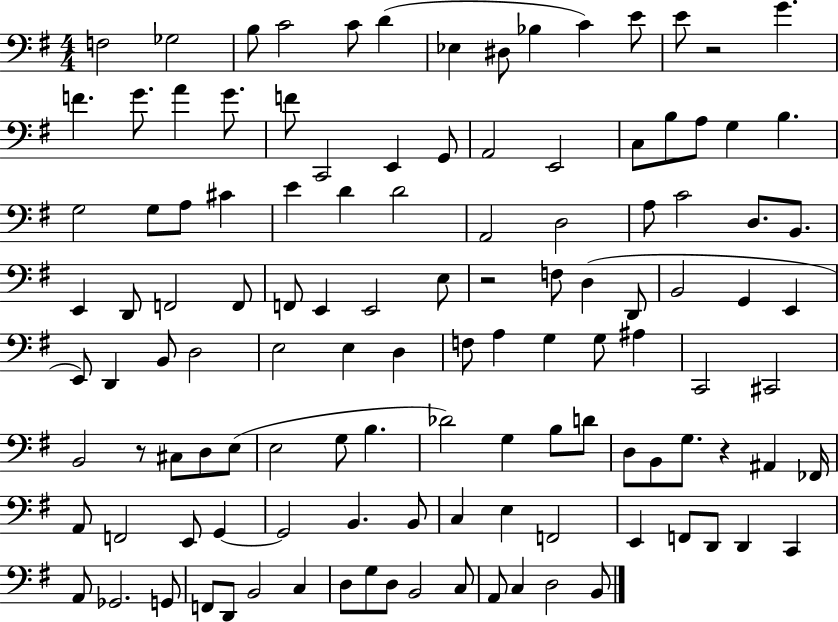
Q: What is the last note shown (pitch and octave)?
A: B2